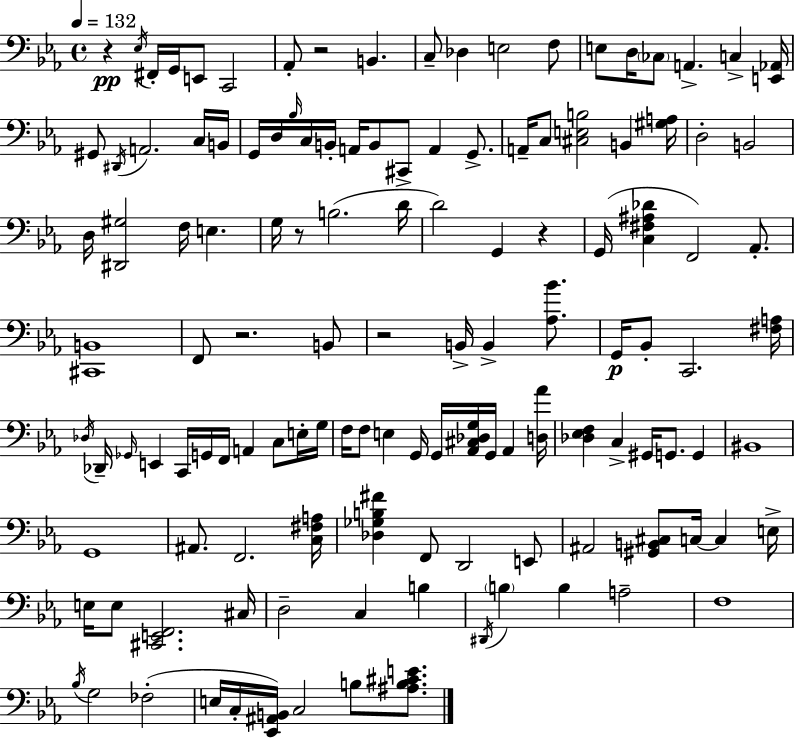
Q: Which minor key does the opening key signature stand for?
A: C minor